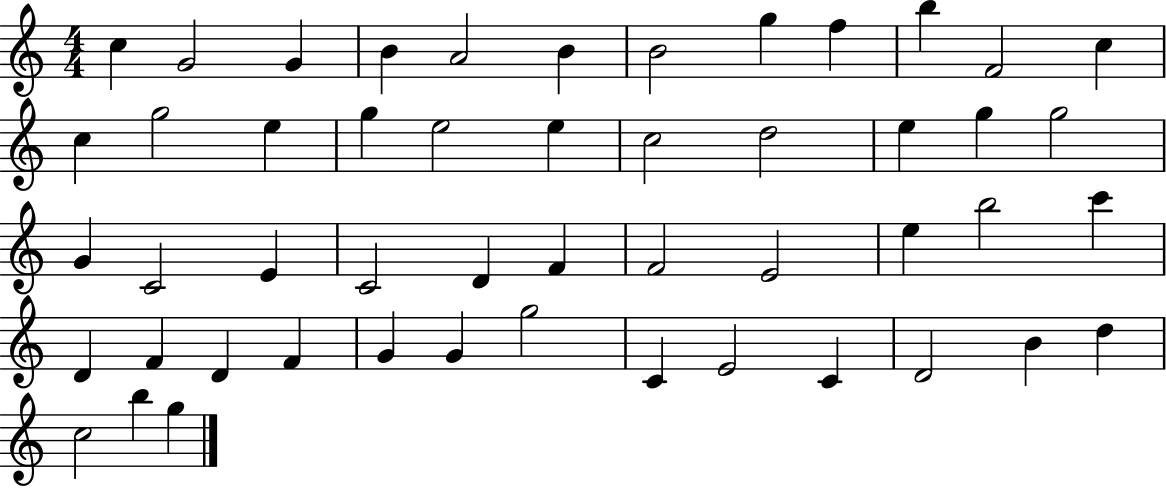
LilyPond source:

{
  \clef treble
  \numericTimeSignature
  \time 4/4
  \key c \major
  c''4 g'2 g'4 | b'4 a'2 b'4 | b'2 g''4 f''4 | b''4 f'2 c''4 | \break c''4 g''2 e''4 | g''4 e''2 e''4 | c''2 d''2 | e''4 g''4 g''2 | \break g'4 c'2 e'4 | c'2 d'4 f'4 | f'2 e'2 | e''4 b''2 c'''4 | \break d'4 f'4 d'4 f'4 | g'4 g'4 g''2 | c'4 e'2 c'4 | d'2 b'4 d''4 | \break c''2 b''4 g''4 | \bar "|."
}